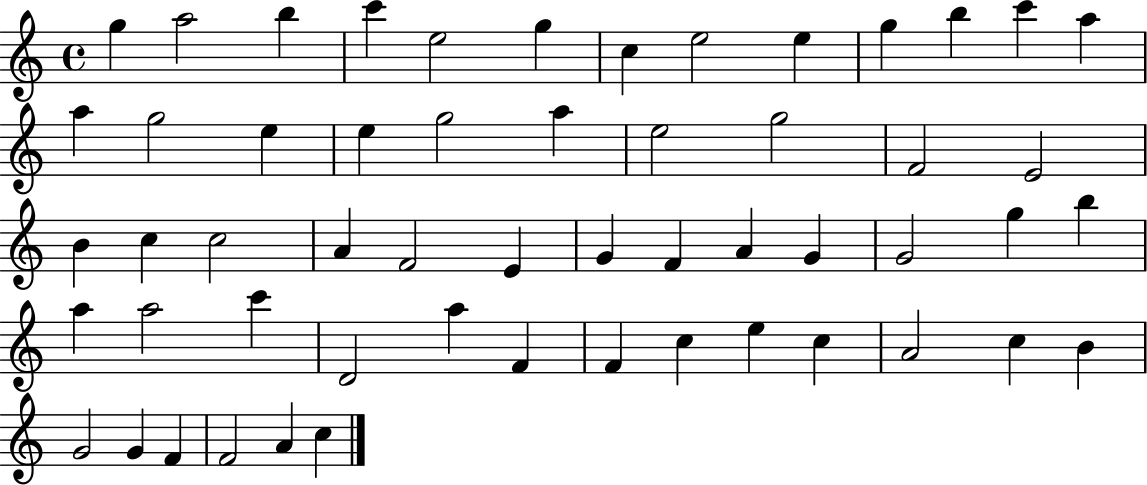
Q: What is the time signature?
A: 4/4